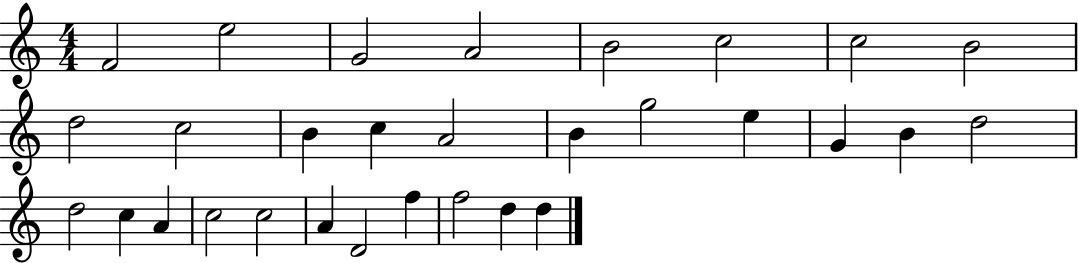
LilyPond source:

{
  \clef treble
  \numericTimeSignature
  \time 4/4
  \key c \major
  f'2 e''2 | g'2 a'2 | b'2 c''2 | c''2 b'2 | \break d''2 c''2 | b'4 c''4 a'2 | b'4 g''2 e''4 | g'4 b'4 d''2 | \break d''2 c''4 a'4 | c''2 c''2 | a'4 d'2 f''4 | f''2 d''4 d''4 | \break \bar "|."
}